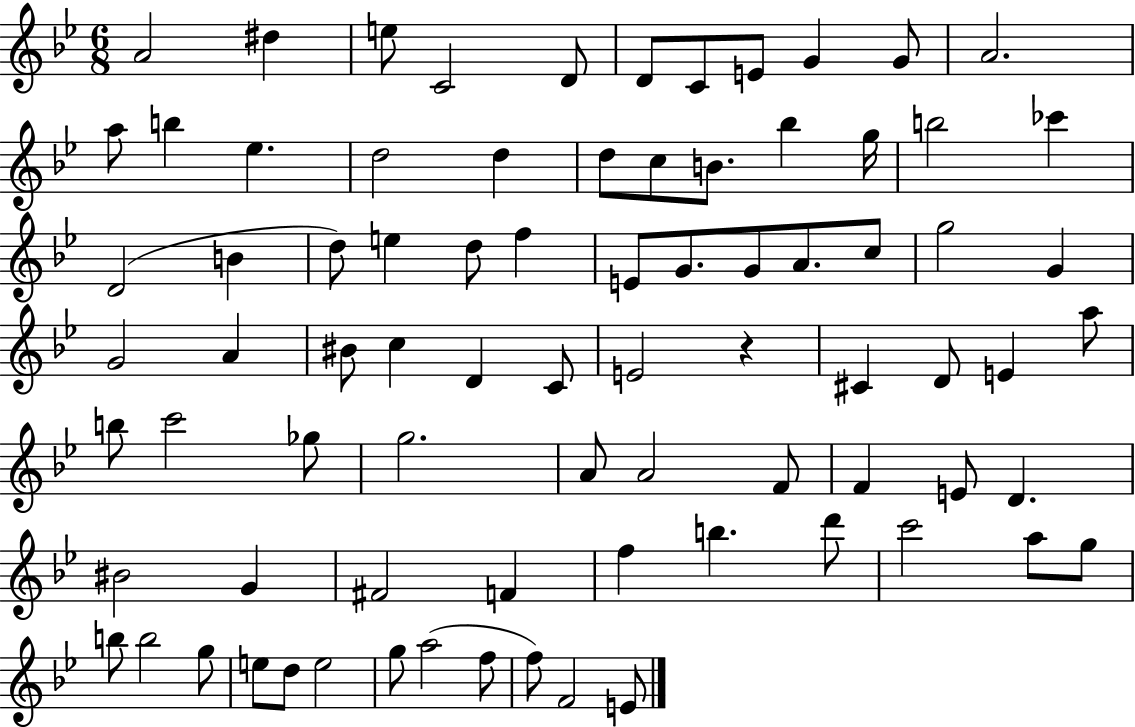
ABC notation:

X:1
T:
M:6/8
L:1/8
K:Bb
A4 ^d2 | =e C4 D | D C =E G2 G | A6 |
a =b2 e3 | d4 d2 | d c =B3/2 _b2 g/2 | =b4 _c'2 |
(D4 =B2 | d) =e2 d f2 | =E G3/2 G A3/2 c | g4 G2 |
G4 A2 | ^B c2 D2 C | =E4 z2 | ^C2 D =E2 a |
=b c'4 _g | g6 | A A4 F | F2 =E D3 |
^B4 G2 | ^F4 =F2 | f2 =b3 d' | c'4 a g |
=b =b4 g | =e d =e4 | g (a4 f | f) F4 =E |]